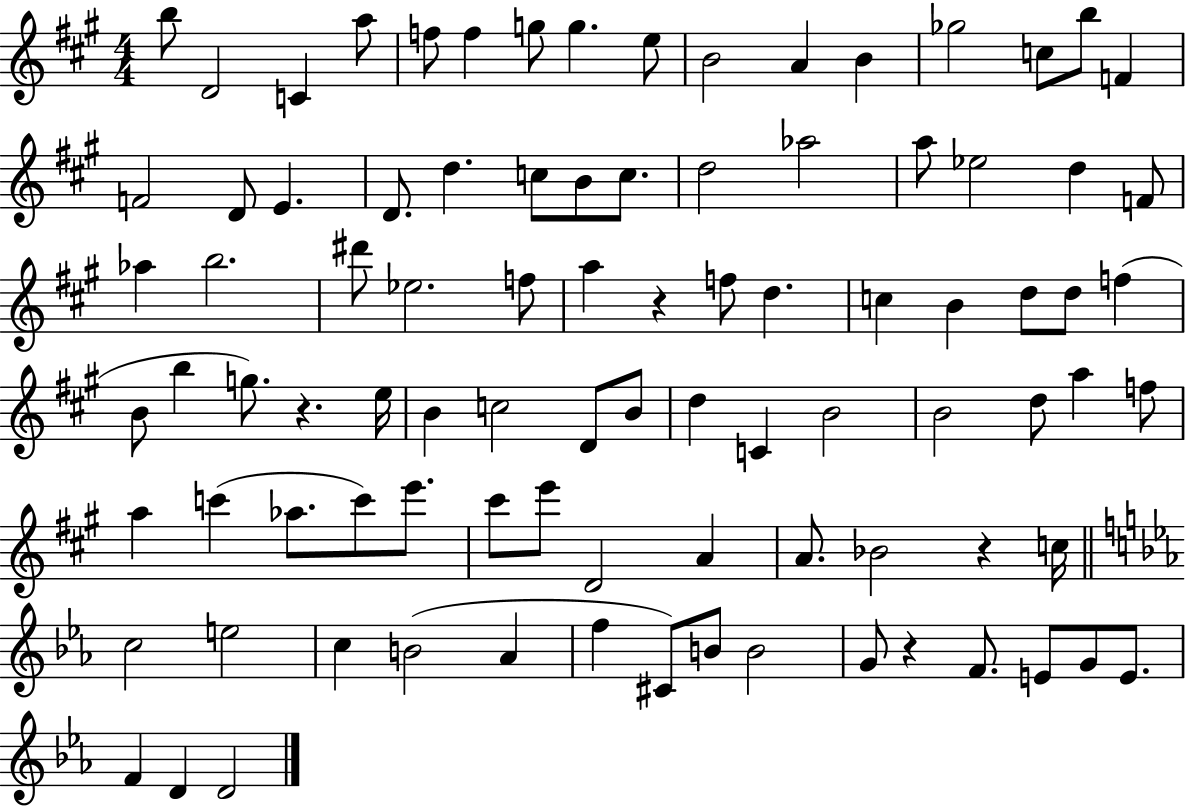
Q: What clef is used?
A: treble